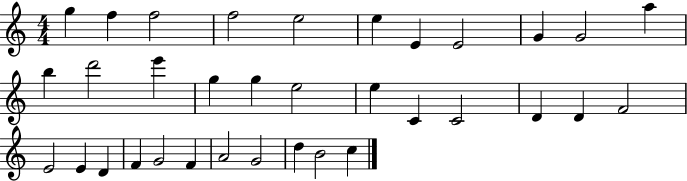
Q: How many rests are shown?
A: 0